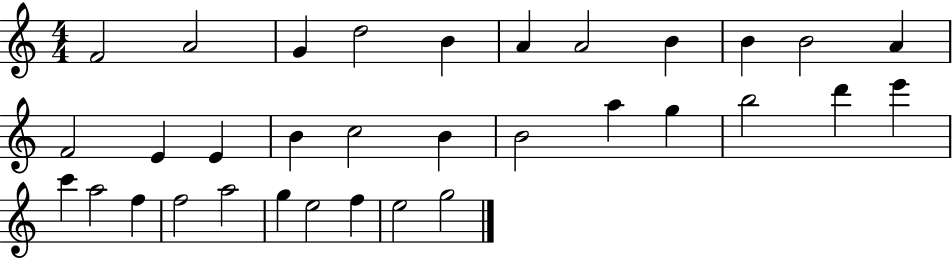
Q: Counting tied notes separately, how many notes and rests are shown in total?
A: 33